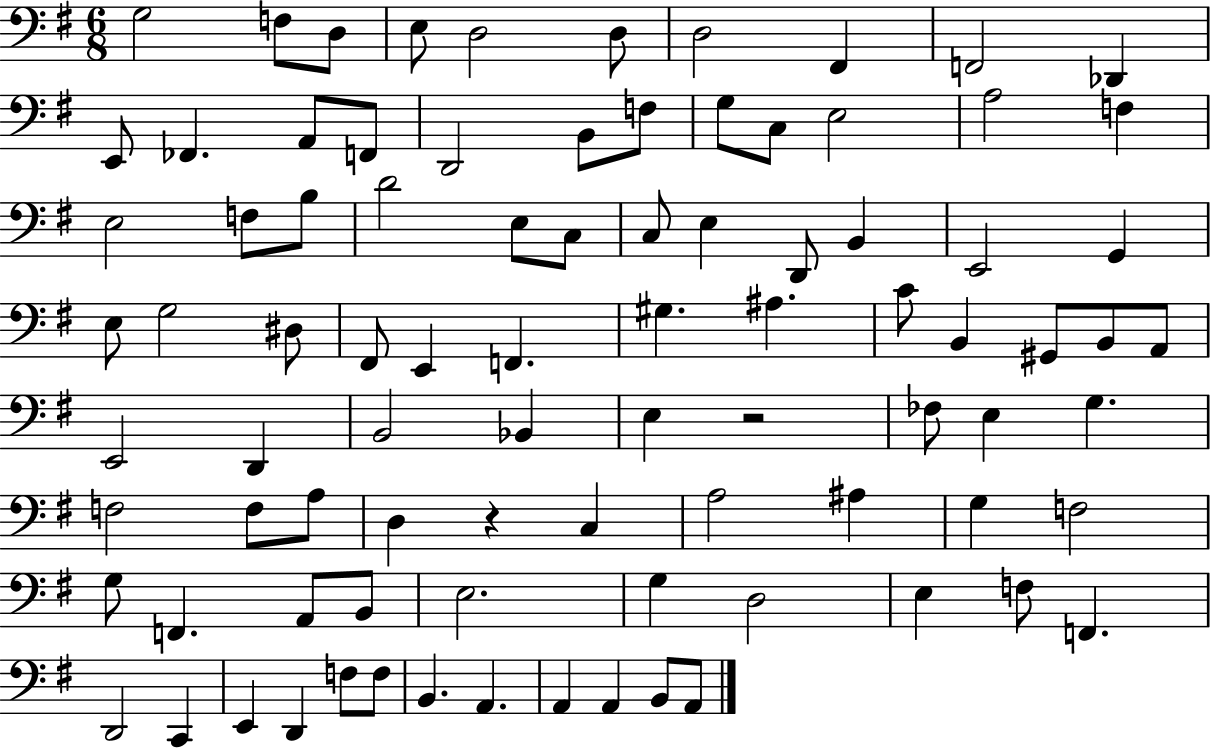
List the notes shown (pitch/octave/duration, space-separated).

G3/h F3/e D3/e E3/e D3/h D3/e D3/h F#2/q F2/h Db2/q E2/e Fb2/q. A2/e F2/e D2/h B2/e F3/e G3/e C3/e E3/h A3/h F3/q E3/h F3/e B3/e D4/h E3/e C3/e C3/e E3/q D2/e B2/q E2/h G2/q E3/e G3/h D#3/e F#2/e E2/q F2/q. G#3/q. A#3/q. C4/e B2/q G#2/e B2/e A2/e E2/h D2/q B2/h Bb2/q E3/q R/h Fb3/e E3/q G3/q. F3/h F3/e A3/e D3/q R/q C3/q A3/h A#3/q G3/q F3/h G3/e F2/q. A2/e B2/e E3/h. G3/q D3/h E3/q F3/e F2/q. D2/h C2/q E2/q D2/q F3/e F3/e B2/q. A2/q. A2/q A2/q B2/e A2/e